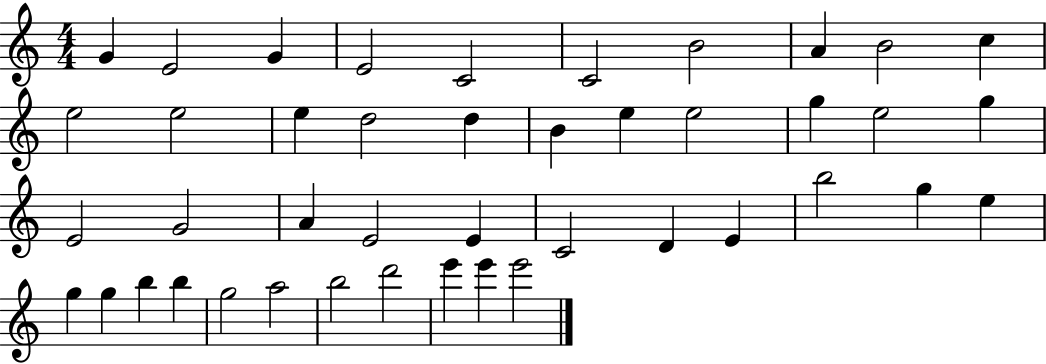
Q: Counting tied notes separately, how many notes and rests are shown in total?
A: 43